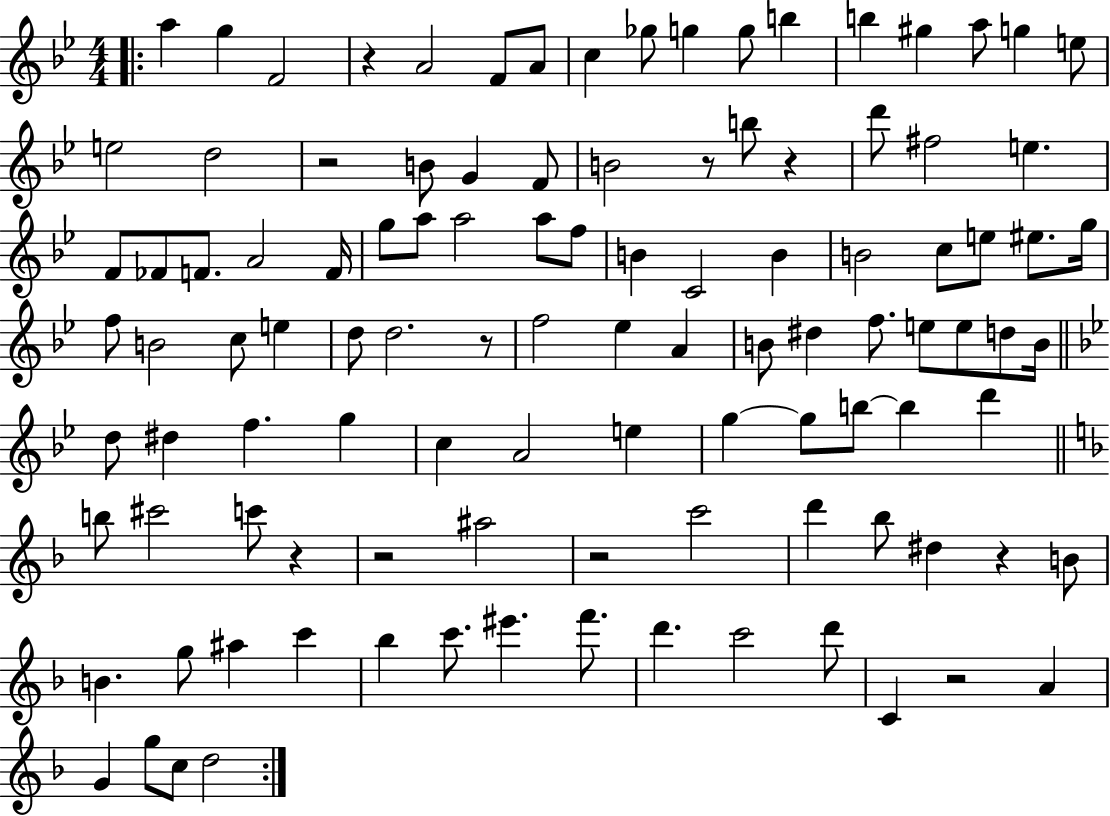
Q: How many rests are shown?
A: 10